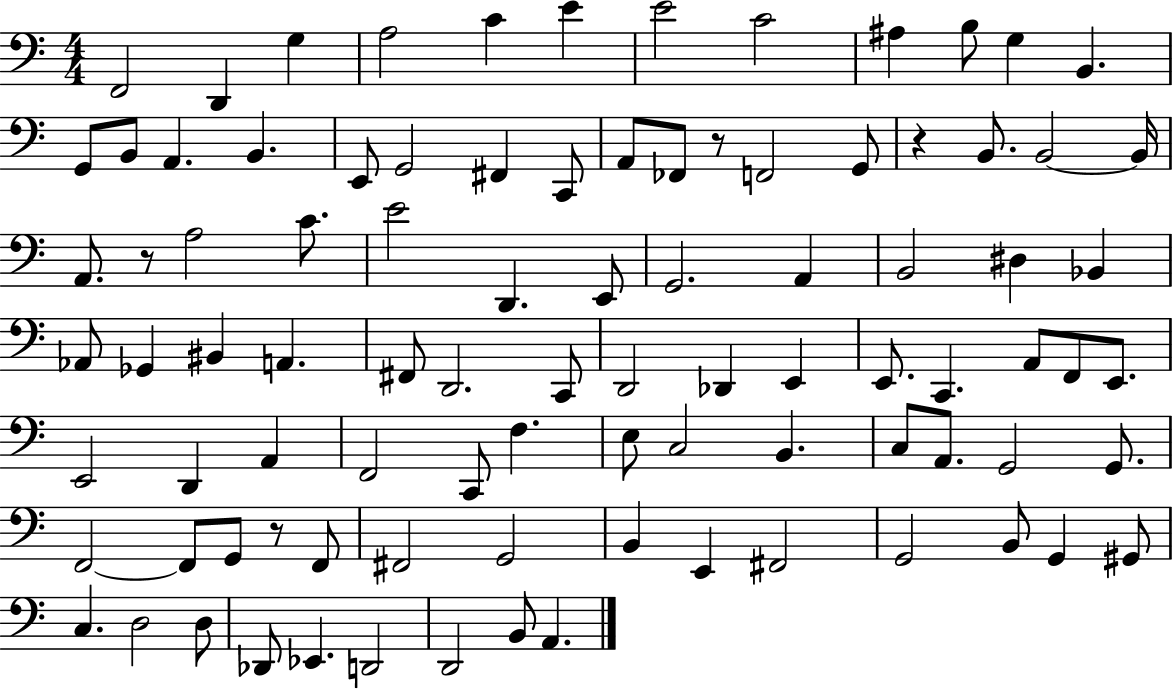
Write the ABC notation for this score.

X:1
T:
M:4/4
L:1/8
K:C clef=bass
F,,4 D,,2 G,2 | A,4 C2 E2 | E4 C4 | ^A,2 B, G,2 B,,3 |
G,, B,, A,,3 B,,3 | E,, G,,4 ^F,,2 C,, | A,, _F,, z =F,,4 G,, | z2 B,,3/2 B,,4- B,,/2 |
A,,3/2 z A,4 C3/2 | E4 D,,3 E,, | G,,6 A,,2 | B,,4 ^D,2 _B,,2 |
_A,, _G,,2 ^B,,2 =A,,3 | ^F,, D,,6 C,, | D,,4 _D,,2 E,,2 | E,,3/2 C,,3 A,, F,, E,,3/2 |
E,,4 D,,2 A,,2 | F,,4 C,, F,3 | E, C,4 B,,3 | C, A,,3/2 G,,4 G,,3/2 |
F,,4- F,, G,, z F,, | ^F,,4 G,,4 | B,,2 E,,2 ^F,,4 | G,,4 B,, G,,2 ^G,, |
C,3 D,4 D, | _D,, _E,,3 =D,,4 | D,,4 B,, A,,3 |]